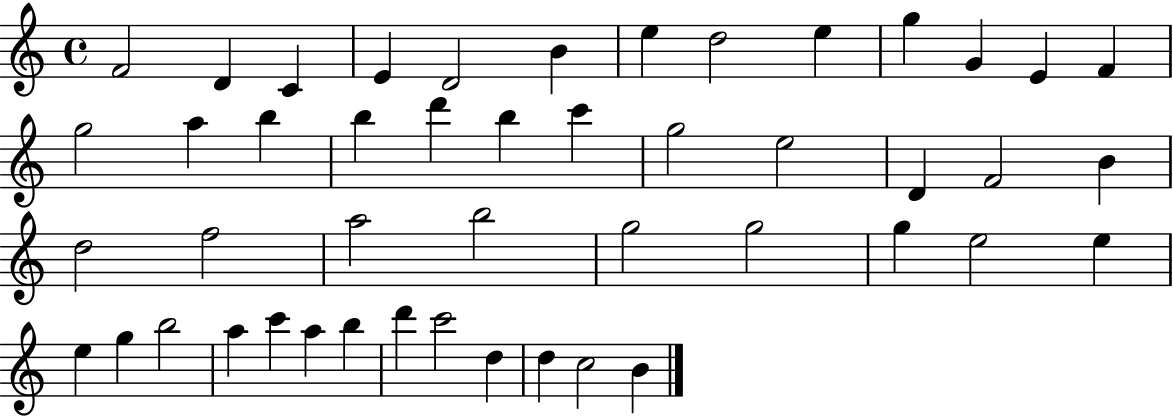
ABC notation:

X:1
T:
M:C
L:1/8
K:C
F4 D2 C2 | E2 D4 B2 | e2 d4 e2 | g2 G2 E2 F2 |
g4 a2 b2 | b2 d'2 b2 c'2 | g4 e4 | D2 F4 B2 |
d4 f4 | a4 b4 | g4 g4 | g2 e4 e2 |
e2 g2 b4 | a2 c'2 a2 b2 | d'2 c'4 d2 | d2 c4 B2 |]